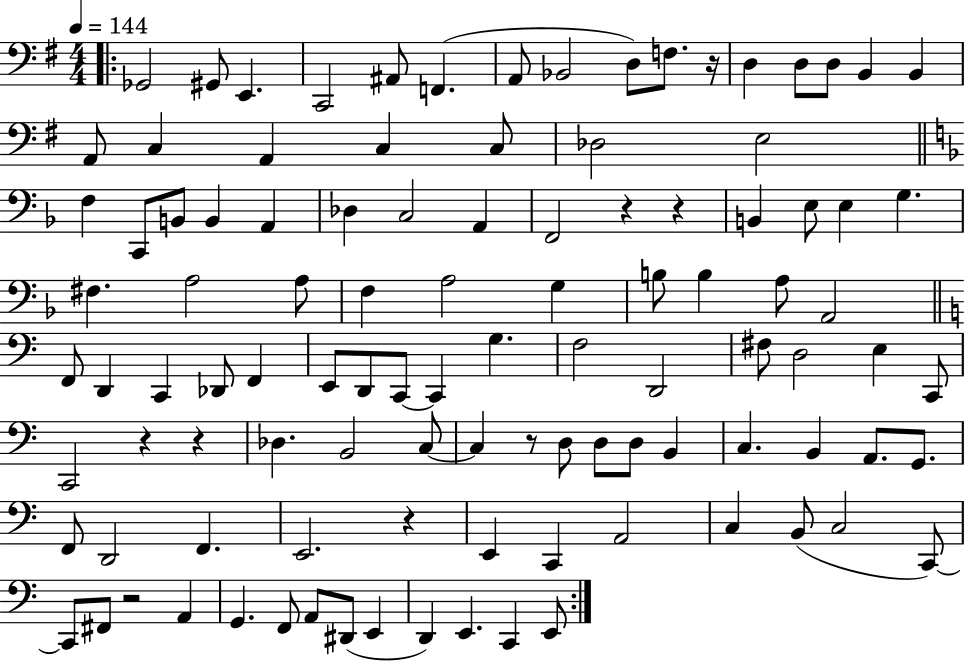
X:1
T:
M:4/4
L:1/8
Q:1/4=144
K:G clef=bass
|: _G,,4 ^G,, E,,3 | C,,4 ^A,, (=F,,3 | A,, _B,,4 D,) =F,3/2 z/2 | D,2 D, D, B,,2 B,,2 |
A,, C,2 A,,2 C,2 C, | _D,4 E,4 ||
K:F clef=bass
F,2 C,, =B,, =B,,2 A,,2 | _D,2 C,4 A,,2 | F,,4 z2 z2 | =B,,2 E, E,2 G,3 |
^F,3 A,4 A, | F,2 A,4 G,2 | =B, =B,2 A, A,,4 ||
K:Am clef=bass
F,, D,,2 C,,2 _D,, F,,2 | E,, D,, C,,- C,,2 G,3 | F,4 D,,4 | ^F, D,4 E,2 C,, |
C,,4 z2 z2 | _D,3 B,,4 C,- | C,2 z D, D, D, B,,2 | C,3 B,,2 A,,3/2 G,,3/2 |
F,, D,,4 F,,3 | E,,6 z2 | E,,2 C,,2 A,,4 | C,2 (B,, C,4 C,,-) |
C,, ^F,, z4 A,,2 | G,,3 F,, A,, (^D,, E,,2 | D,,2) E,,3 C,,2 E,, :|